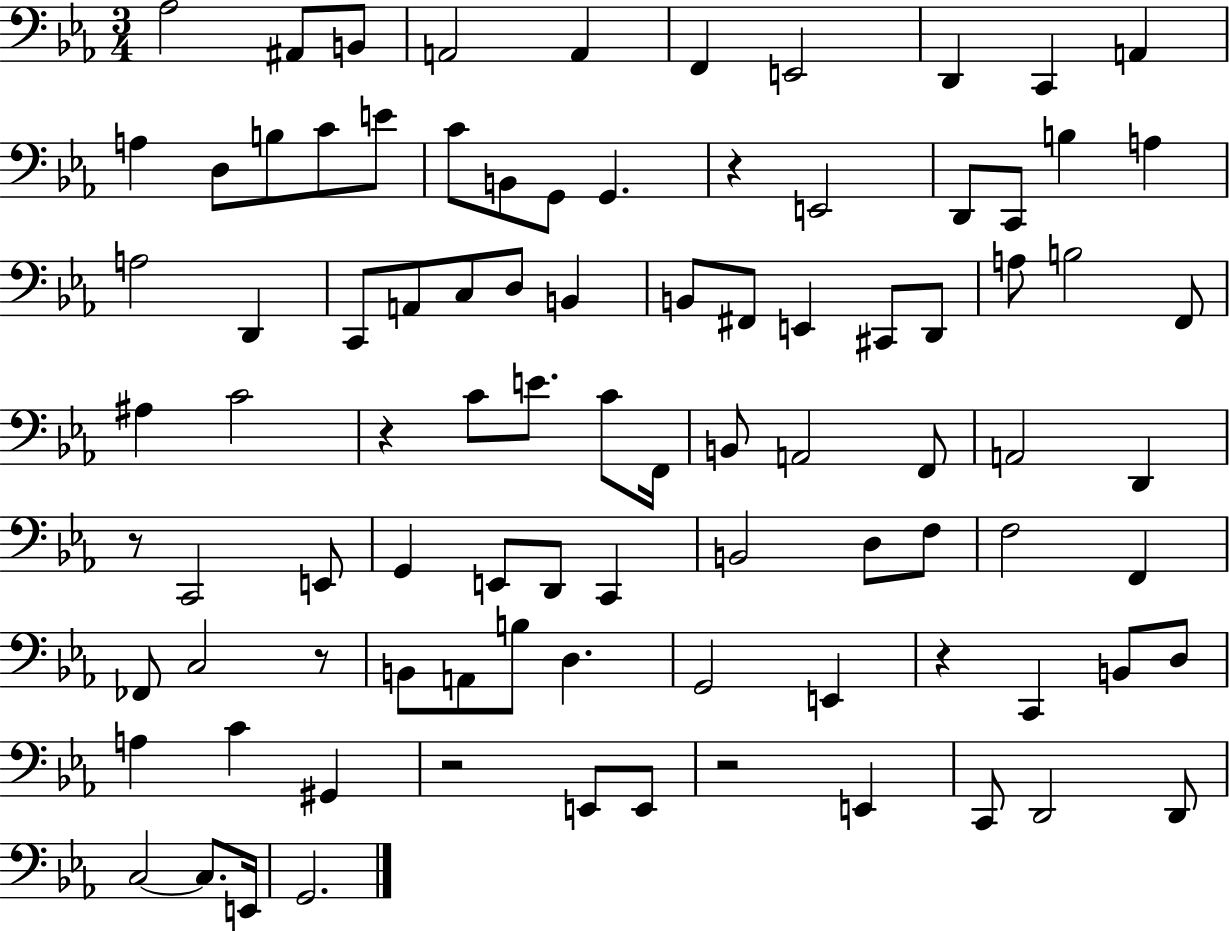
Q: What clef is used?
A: bass